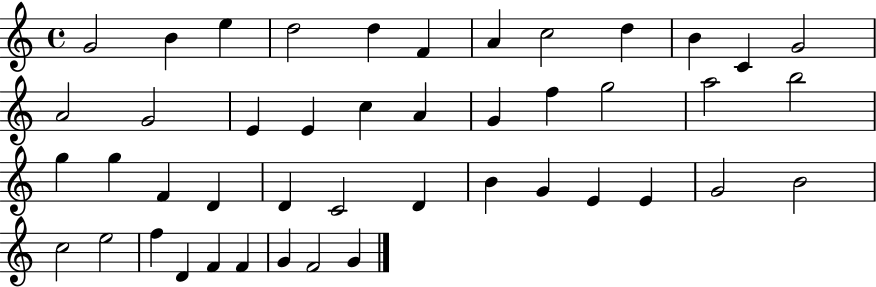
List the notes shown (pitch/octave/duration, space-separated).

G4/h B4/q E5/q D5/h D5/q F4/q A4/q C5/h D5/q B4/q C4/q G4/h A4/h G4/h E4/q E4/q C5/q A4/q G4/q F5/q G5/h A5/h B5/h G5/q G5/q F4/q D4/q D4/q C4/h D4/q B4/q G4/q E4/q E4/q G4/h B4/h C5/h E5/h F5/q D4/q F4/q F4/q G4/q F4/h G4/q